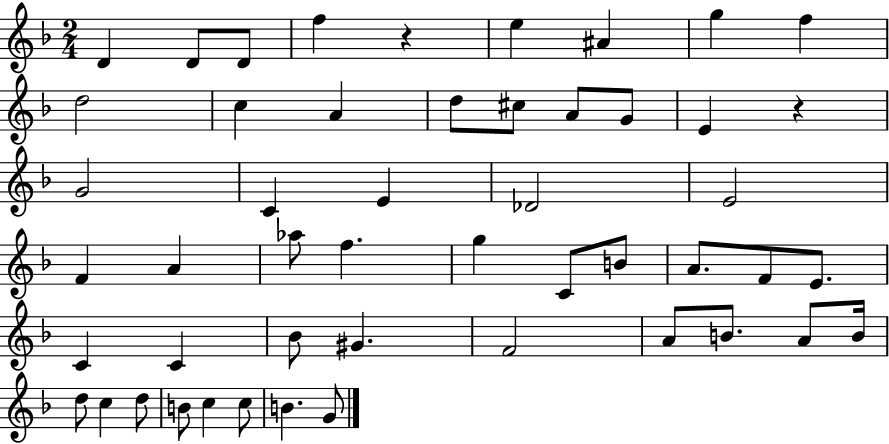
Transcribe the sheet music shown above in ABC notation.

X:1
T:
M:2/4
L:1/8
K:F
D2 D D | f2 z2 | e2 ^A2 | g2 f2 |
d4 | c2 A2 | d ^c A G | E2 z2 |
G4 | C2 E2 | _D4 | E4 |
F2 A2 | _a f3 | g2 C =B | A3/2 F E3/2 |
C2 C2 | B ^G3 | F4 | A =B3/2 A =B/2 |
d c2 d | =B c2 c | =B3 G |]